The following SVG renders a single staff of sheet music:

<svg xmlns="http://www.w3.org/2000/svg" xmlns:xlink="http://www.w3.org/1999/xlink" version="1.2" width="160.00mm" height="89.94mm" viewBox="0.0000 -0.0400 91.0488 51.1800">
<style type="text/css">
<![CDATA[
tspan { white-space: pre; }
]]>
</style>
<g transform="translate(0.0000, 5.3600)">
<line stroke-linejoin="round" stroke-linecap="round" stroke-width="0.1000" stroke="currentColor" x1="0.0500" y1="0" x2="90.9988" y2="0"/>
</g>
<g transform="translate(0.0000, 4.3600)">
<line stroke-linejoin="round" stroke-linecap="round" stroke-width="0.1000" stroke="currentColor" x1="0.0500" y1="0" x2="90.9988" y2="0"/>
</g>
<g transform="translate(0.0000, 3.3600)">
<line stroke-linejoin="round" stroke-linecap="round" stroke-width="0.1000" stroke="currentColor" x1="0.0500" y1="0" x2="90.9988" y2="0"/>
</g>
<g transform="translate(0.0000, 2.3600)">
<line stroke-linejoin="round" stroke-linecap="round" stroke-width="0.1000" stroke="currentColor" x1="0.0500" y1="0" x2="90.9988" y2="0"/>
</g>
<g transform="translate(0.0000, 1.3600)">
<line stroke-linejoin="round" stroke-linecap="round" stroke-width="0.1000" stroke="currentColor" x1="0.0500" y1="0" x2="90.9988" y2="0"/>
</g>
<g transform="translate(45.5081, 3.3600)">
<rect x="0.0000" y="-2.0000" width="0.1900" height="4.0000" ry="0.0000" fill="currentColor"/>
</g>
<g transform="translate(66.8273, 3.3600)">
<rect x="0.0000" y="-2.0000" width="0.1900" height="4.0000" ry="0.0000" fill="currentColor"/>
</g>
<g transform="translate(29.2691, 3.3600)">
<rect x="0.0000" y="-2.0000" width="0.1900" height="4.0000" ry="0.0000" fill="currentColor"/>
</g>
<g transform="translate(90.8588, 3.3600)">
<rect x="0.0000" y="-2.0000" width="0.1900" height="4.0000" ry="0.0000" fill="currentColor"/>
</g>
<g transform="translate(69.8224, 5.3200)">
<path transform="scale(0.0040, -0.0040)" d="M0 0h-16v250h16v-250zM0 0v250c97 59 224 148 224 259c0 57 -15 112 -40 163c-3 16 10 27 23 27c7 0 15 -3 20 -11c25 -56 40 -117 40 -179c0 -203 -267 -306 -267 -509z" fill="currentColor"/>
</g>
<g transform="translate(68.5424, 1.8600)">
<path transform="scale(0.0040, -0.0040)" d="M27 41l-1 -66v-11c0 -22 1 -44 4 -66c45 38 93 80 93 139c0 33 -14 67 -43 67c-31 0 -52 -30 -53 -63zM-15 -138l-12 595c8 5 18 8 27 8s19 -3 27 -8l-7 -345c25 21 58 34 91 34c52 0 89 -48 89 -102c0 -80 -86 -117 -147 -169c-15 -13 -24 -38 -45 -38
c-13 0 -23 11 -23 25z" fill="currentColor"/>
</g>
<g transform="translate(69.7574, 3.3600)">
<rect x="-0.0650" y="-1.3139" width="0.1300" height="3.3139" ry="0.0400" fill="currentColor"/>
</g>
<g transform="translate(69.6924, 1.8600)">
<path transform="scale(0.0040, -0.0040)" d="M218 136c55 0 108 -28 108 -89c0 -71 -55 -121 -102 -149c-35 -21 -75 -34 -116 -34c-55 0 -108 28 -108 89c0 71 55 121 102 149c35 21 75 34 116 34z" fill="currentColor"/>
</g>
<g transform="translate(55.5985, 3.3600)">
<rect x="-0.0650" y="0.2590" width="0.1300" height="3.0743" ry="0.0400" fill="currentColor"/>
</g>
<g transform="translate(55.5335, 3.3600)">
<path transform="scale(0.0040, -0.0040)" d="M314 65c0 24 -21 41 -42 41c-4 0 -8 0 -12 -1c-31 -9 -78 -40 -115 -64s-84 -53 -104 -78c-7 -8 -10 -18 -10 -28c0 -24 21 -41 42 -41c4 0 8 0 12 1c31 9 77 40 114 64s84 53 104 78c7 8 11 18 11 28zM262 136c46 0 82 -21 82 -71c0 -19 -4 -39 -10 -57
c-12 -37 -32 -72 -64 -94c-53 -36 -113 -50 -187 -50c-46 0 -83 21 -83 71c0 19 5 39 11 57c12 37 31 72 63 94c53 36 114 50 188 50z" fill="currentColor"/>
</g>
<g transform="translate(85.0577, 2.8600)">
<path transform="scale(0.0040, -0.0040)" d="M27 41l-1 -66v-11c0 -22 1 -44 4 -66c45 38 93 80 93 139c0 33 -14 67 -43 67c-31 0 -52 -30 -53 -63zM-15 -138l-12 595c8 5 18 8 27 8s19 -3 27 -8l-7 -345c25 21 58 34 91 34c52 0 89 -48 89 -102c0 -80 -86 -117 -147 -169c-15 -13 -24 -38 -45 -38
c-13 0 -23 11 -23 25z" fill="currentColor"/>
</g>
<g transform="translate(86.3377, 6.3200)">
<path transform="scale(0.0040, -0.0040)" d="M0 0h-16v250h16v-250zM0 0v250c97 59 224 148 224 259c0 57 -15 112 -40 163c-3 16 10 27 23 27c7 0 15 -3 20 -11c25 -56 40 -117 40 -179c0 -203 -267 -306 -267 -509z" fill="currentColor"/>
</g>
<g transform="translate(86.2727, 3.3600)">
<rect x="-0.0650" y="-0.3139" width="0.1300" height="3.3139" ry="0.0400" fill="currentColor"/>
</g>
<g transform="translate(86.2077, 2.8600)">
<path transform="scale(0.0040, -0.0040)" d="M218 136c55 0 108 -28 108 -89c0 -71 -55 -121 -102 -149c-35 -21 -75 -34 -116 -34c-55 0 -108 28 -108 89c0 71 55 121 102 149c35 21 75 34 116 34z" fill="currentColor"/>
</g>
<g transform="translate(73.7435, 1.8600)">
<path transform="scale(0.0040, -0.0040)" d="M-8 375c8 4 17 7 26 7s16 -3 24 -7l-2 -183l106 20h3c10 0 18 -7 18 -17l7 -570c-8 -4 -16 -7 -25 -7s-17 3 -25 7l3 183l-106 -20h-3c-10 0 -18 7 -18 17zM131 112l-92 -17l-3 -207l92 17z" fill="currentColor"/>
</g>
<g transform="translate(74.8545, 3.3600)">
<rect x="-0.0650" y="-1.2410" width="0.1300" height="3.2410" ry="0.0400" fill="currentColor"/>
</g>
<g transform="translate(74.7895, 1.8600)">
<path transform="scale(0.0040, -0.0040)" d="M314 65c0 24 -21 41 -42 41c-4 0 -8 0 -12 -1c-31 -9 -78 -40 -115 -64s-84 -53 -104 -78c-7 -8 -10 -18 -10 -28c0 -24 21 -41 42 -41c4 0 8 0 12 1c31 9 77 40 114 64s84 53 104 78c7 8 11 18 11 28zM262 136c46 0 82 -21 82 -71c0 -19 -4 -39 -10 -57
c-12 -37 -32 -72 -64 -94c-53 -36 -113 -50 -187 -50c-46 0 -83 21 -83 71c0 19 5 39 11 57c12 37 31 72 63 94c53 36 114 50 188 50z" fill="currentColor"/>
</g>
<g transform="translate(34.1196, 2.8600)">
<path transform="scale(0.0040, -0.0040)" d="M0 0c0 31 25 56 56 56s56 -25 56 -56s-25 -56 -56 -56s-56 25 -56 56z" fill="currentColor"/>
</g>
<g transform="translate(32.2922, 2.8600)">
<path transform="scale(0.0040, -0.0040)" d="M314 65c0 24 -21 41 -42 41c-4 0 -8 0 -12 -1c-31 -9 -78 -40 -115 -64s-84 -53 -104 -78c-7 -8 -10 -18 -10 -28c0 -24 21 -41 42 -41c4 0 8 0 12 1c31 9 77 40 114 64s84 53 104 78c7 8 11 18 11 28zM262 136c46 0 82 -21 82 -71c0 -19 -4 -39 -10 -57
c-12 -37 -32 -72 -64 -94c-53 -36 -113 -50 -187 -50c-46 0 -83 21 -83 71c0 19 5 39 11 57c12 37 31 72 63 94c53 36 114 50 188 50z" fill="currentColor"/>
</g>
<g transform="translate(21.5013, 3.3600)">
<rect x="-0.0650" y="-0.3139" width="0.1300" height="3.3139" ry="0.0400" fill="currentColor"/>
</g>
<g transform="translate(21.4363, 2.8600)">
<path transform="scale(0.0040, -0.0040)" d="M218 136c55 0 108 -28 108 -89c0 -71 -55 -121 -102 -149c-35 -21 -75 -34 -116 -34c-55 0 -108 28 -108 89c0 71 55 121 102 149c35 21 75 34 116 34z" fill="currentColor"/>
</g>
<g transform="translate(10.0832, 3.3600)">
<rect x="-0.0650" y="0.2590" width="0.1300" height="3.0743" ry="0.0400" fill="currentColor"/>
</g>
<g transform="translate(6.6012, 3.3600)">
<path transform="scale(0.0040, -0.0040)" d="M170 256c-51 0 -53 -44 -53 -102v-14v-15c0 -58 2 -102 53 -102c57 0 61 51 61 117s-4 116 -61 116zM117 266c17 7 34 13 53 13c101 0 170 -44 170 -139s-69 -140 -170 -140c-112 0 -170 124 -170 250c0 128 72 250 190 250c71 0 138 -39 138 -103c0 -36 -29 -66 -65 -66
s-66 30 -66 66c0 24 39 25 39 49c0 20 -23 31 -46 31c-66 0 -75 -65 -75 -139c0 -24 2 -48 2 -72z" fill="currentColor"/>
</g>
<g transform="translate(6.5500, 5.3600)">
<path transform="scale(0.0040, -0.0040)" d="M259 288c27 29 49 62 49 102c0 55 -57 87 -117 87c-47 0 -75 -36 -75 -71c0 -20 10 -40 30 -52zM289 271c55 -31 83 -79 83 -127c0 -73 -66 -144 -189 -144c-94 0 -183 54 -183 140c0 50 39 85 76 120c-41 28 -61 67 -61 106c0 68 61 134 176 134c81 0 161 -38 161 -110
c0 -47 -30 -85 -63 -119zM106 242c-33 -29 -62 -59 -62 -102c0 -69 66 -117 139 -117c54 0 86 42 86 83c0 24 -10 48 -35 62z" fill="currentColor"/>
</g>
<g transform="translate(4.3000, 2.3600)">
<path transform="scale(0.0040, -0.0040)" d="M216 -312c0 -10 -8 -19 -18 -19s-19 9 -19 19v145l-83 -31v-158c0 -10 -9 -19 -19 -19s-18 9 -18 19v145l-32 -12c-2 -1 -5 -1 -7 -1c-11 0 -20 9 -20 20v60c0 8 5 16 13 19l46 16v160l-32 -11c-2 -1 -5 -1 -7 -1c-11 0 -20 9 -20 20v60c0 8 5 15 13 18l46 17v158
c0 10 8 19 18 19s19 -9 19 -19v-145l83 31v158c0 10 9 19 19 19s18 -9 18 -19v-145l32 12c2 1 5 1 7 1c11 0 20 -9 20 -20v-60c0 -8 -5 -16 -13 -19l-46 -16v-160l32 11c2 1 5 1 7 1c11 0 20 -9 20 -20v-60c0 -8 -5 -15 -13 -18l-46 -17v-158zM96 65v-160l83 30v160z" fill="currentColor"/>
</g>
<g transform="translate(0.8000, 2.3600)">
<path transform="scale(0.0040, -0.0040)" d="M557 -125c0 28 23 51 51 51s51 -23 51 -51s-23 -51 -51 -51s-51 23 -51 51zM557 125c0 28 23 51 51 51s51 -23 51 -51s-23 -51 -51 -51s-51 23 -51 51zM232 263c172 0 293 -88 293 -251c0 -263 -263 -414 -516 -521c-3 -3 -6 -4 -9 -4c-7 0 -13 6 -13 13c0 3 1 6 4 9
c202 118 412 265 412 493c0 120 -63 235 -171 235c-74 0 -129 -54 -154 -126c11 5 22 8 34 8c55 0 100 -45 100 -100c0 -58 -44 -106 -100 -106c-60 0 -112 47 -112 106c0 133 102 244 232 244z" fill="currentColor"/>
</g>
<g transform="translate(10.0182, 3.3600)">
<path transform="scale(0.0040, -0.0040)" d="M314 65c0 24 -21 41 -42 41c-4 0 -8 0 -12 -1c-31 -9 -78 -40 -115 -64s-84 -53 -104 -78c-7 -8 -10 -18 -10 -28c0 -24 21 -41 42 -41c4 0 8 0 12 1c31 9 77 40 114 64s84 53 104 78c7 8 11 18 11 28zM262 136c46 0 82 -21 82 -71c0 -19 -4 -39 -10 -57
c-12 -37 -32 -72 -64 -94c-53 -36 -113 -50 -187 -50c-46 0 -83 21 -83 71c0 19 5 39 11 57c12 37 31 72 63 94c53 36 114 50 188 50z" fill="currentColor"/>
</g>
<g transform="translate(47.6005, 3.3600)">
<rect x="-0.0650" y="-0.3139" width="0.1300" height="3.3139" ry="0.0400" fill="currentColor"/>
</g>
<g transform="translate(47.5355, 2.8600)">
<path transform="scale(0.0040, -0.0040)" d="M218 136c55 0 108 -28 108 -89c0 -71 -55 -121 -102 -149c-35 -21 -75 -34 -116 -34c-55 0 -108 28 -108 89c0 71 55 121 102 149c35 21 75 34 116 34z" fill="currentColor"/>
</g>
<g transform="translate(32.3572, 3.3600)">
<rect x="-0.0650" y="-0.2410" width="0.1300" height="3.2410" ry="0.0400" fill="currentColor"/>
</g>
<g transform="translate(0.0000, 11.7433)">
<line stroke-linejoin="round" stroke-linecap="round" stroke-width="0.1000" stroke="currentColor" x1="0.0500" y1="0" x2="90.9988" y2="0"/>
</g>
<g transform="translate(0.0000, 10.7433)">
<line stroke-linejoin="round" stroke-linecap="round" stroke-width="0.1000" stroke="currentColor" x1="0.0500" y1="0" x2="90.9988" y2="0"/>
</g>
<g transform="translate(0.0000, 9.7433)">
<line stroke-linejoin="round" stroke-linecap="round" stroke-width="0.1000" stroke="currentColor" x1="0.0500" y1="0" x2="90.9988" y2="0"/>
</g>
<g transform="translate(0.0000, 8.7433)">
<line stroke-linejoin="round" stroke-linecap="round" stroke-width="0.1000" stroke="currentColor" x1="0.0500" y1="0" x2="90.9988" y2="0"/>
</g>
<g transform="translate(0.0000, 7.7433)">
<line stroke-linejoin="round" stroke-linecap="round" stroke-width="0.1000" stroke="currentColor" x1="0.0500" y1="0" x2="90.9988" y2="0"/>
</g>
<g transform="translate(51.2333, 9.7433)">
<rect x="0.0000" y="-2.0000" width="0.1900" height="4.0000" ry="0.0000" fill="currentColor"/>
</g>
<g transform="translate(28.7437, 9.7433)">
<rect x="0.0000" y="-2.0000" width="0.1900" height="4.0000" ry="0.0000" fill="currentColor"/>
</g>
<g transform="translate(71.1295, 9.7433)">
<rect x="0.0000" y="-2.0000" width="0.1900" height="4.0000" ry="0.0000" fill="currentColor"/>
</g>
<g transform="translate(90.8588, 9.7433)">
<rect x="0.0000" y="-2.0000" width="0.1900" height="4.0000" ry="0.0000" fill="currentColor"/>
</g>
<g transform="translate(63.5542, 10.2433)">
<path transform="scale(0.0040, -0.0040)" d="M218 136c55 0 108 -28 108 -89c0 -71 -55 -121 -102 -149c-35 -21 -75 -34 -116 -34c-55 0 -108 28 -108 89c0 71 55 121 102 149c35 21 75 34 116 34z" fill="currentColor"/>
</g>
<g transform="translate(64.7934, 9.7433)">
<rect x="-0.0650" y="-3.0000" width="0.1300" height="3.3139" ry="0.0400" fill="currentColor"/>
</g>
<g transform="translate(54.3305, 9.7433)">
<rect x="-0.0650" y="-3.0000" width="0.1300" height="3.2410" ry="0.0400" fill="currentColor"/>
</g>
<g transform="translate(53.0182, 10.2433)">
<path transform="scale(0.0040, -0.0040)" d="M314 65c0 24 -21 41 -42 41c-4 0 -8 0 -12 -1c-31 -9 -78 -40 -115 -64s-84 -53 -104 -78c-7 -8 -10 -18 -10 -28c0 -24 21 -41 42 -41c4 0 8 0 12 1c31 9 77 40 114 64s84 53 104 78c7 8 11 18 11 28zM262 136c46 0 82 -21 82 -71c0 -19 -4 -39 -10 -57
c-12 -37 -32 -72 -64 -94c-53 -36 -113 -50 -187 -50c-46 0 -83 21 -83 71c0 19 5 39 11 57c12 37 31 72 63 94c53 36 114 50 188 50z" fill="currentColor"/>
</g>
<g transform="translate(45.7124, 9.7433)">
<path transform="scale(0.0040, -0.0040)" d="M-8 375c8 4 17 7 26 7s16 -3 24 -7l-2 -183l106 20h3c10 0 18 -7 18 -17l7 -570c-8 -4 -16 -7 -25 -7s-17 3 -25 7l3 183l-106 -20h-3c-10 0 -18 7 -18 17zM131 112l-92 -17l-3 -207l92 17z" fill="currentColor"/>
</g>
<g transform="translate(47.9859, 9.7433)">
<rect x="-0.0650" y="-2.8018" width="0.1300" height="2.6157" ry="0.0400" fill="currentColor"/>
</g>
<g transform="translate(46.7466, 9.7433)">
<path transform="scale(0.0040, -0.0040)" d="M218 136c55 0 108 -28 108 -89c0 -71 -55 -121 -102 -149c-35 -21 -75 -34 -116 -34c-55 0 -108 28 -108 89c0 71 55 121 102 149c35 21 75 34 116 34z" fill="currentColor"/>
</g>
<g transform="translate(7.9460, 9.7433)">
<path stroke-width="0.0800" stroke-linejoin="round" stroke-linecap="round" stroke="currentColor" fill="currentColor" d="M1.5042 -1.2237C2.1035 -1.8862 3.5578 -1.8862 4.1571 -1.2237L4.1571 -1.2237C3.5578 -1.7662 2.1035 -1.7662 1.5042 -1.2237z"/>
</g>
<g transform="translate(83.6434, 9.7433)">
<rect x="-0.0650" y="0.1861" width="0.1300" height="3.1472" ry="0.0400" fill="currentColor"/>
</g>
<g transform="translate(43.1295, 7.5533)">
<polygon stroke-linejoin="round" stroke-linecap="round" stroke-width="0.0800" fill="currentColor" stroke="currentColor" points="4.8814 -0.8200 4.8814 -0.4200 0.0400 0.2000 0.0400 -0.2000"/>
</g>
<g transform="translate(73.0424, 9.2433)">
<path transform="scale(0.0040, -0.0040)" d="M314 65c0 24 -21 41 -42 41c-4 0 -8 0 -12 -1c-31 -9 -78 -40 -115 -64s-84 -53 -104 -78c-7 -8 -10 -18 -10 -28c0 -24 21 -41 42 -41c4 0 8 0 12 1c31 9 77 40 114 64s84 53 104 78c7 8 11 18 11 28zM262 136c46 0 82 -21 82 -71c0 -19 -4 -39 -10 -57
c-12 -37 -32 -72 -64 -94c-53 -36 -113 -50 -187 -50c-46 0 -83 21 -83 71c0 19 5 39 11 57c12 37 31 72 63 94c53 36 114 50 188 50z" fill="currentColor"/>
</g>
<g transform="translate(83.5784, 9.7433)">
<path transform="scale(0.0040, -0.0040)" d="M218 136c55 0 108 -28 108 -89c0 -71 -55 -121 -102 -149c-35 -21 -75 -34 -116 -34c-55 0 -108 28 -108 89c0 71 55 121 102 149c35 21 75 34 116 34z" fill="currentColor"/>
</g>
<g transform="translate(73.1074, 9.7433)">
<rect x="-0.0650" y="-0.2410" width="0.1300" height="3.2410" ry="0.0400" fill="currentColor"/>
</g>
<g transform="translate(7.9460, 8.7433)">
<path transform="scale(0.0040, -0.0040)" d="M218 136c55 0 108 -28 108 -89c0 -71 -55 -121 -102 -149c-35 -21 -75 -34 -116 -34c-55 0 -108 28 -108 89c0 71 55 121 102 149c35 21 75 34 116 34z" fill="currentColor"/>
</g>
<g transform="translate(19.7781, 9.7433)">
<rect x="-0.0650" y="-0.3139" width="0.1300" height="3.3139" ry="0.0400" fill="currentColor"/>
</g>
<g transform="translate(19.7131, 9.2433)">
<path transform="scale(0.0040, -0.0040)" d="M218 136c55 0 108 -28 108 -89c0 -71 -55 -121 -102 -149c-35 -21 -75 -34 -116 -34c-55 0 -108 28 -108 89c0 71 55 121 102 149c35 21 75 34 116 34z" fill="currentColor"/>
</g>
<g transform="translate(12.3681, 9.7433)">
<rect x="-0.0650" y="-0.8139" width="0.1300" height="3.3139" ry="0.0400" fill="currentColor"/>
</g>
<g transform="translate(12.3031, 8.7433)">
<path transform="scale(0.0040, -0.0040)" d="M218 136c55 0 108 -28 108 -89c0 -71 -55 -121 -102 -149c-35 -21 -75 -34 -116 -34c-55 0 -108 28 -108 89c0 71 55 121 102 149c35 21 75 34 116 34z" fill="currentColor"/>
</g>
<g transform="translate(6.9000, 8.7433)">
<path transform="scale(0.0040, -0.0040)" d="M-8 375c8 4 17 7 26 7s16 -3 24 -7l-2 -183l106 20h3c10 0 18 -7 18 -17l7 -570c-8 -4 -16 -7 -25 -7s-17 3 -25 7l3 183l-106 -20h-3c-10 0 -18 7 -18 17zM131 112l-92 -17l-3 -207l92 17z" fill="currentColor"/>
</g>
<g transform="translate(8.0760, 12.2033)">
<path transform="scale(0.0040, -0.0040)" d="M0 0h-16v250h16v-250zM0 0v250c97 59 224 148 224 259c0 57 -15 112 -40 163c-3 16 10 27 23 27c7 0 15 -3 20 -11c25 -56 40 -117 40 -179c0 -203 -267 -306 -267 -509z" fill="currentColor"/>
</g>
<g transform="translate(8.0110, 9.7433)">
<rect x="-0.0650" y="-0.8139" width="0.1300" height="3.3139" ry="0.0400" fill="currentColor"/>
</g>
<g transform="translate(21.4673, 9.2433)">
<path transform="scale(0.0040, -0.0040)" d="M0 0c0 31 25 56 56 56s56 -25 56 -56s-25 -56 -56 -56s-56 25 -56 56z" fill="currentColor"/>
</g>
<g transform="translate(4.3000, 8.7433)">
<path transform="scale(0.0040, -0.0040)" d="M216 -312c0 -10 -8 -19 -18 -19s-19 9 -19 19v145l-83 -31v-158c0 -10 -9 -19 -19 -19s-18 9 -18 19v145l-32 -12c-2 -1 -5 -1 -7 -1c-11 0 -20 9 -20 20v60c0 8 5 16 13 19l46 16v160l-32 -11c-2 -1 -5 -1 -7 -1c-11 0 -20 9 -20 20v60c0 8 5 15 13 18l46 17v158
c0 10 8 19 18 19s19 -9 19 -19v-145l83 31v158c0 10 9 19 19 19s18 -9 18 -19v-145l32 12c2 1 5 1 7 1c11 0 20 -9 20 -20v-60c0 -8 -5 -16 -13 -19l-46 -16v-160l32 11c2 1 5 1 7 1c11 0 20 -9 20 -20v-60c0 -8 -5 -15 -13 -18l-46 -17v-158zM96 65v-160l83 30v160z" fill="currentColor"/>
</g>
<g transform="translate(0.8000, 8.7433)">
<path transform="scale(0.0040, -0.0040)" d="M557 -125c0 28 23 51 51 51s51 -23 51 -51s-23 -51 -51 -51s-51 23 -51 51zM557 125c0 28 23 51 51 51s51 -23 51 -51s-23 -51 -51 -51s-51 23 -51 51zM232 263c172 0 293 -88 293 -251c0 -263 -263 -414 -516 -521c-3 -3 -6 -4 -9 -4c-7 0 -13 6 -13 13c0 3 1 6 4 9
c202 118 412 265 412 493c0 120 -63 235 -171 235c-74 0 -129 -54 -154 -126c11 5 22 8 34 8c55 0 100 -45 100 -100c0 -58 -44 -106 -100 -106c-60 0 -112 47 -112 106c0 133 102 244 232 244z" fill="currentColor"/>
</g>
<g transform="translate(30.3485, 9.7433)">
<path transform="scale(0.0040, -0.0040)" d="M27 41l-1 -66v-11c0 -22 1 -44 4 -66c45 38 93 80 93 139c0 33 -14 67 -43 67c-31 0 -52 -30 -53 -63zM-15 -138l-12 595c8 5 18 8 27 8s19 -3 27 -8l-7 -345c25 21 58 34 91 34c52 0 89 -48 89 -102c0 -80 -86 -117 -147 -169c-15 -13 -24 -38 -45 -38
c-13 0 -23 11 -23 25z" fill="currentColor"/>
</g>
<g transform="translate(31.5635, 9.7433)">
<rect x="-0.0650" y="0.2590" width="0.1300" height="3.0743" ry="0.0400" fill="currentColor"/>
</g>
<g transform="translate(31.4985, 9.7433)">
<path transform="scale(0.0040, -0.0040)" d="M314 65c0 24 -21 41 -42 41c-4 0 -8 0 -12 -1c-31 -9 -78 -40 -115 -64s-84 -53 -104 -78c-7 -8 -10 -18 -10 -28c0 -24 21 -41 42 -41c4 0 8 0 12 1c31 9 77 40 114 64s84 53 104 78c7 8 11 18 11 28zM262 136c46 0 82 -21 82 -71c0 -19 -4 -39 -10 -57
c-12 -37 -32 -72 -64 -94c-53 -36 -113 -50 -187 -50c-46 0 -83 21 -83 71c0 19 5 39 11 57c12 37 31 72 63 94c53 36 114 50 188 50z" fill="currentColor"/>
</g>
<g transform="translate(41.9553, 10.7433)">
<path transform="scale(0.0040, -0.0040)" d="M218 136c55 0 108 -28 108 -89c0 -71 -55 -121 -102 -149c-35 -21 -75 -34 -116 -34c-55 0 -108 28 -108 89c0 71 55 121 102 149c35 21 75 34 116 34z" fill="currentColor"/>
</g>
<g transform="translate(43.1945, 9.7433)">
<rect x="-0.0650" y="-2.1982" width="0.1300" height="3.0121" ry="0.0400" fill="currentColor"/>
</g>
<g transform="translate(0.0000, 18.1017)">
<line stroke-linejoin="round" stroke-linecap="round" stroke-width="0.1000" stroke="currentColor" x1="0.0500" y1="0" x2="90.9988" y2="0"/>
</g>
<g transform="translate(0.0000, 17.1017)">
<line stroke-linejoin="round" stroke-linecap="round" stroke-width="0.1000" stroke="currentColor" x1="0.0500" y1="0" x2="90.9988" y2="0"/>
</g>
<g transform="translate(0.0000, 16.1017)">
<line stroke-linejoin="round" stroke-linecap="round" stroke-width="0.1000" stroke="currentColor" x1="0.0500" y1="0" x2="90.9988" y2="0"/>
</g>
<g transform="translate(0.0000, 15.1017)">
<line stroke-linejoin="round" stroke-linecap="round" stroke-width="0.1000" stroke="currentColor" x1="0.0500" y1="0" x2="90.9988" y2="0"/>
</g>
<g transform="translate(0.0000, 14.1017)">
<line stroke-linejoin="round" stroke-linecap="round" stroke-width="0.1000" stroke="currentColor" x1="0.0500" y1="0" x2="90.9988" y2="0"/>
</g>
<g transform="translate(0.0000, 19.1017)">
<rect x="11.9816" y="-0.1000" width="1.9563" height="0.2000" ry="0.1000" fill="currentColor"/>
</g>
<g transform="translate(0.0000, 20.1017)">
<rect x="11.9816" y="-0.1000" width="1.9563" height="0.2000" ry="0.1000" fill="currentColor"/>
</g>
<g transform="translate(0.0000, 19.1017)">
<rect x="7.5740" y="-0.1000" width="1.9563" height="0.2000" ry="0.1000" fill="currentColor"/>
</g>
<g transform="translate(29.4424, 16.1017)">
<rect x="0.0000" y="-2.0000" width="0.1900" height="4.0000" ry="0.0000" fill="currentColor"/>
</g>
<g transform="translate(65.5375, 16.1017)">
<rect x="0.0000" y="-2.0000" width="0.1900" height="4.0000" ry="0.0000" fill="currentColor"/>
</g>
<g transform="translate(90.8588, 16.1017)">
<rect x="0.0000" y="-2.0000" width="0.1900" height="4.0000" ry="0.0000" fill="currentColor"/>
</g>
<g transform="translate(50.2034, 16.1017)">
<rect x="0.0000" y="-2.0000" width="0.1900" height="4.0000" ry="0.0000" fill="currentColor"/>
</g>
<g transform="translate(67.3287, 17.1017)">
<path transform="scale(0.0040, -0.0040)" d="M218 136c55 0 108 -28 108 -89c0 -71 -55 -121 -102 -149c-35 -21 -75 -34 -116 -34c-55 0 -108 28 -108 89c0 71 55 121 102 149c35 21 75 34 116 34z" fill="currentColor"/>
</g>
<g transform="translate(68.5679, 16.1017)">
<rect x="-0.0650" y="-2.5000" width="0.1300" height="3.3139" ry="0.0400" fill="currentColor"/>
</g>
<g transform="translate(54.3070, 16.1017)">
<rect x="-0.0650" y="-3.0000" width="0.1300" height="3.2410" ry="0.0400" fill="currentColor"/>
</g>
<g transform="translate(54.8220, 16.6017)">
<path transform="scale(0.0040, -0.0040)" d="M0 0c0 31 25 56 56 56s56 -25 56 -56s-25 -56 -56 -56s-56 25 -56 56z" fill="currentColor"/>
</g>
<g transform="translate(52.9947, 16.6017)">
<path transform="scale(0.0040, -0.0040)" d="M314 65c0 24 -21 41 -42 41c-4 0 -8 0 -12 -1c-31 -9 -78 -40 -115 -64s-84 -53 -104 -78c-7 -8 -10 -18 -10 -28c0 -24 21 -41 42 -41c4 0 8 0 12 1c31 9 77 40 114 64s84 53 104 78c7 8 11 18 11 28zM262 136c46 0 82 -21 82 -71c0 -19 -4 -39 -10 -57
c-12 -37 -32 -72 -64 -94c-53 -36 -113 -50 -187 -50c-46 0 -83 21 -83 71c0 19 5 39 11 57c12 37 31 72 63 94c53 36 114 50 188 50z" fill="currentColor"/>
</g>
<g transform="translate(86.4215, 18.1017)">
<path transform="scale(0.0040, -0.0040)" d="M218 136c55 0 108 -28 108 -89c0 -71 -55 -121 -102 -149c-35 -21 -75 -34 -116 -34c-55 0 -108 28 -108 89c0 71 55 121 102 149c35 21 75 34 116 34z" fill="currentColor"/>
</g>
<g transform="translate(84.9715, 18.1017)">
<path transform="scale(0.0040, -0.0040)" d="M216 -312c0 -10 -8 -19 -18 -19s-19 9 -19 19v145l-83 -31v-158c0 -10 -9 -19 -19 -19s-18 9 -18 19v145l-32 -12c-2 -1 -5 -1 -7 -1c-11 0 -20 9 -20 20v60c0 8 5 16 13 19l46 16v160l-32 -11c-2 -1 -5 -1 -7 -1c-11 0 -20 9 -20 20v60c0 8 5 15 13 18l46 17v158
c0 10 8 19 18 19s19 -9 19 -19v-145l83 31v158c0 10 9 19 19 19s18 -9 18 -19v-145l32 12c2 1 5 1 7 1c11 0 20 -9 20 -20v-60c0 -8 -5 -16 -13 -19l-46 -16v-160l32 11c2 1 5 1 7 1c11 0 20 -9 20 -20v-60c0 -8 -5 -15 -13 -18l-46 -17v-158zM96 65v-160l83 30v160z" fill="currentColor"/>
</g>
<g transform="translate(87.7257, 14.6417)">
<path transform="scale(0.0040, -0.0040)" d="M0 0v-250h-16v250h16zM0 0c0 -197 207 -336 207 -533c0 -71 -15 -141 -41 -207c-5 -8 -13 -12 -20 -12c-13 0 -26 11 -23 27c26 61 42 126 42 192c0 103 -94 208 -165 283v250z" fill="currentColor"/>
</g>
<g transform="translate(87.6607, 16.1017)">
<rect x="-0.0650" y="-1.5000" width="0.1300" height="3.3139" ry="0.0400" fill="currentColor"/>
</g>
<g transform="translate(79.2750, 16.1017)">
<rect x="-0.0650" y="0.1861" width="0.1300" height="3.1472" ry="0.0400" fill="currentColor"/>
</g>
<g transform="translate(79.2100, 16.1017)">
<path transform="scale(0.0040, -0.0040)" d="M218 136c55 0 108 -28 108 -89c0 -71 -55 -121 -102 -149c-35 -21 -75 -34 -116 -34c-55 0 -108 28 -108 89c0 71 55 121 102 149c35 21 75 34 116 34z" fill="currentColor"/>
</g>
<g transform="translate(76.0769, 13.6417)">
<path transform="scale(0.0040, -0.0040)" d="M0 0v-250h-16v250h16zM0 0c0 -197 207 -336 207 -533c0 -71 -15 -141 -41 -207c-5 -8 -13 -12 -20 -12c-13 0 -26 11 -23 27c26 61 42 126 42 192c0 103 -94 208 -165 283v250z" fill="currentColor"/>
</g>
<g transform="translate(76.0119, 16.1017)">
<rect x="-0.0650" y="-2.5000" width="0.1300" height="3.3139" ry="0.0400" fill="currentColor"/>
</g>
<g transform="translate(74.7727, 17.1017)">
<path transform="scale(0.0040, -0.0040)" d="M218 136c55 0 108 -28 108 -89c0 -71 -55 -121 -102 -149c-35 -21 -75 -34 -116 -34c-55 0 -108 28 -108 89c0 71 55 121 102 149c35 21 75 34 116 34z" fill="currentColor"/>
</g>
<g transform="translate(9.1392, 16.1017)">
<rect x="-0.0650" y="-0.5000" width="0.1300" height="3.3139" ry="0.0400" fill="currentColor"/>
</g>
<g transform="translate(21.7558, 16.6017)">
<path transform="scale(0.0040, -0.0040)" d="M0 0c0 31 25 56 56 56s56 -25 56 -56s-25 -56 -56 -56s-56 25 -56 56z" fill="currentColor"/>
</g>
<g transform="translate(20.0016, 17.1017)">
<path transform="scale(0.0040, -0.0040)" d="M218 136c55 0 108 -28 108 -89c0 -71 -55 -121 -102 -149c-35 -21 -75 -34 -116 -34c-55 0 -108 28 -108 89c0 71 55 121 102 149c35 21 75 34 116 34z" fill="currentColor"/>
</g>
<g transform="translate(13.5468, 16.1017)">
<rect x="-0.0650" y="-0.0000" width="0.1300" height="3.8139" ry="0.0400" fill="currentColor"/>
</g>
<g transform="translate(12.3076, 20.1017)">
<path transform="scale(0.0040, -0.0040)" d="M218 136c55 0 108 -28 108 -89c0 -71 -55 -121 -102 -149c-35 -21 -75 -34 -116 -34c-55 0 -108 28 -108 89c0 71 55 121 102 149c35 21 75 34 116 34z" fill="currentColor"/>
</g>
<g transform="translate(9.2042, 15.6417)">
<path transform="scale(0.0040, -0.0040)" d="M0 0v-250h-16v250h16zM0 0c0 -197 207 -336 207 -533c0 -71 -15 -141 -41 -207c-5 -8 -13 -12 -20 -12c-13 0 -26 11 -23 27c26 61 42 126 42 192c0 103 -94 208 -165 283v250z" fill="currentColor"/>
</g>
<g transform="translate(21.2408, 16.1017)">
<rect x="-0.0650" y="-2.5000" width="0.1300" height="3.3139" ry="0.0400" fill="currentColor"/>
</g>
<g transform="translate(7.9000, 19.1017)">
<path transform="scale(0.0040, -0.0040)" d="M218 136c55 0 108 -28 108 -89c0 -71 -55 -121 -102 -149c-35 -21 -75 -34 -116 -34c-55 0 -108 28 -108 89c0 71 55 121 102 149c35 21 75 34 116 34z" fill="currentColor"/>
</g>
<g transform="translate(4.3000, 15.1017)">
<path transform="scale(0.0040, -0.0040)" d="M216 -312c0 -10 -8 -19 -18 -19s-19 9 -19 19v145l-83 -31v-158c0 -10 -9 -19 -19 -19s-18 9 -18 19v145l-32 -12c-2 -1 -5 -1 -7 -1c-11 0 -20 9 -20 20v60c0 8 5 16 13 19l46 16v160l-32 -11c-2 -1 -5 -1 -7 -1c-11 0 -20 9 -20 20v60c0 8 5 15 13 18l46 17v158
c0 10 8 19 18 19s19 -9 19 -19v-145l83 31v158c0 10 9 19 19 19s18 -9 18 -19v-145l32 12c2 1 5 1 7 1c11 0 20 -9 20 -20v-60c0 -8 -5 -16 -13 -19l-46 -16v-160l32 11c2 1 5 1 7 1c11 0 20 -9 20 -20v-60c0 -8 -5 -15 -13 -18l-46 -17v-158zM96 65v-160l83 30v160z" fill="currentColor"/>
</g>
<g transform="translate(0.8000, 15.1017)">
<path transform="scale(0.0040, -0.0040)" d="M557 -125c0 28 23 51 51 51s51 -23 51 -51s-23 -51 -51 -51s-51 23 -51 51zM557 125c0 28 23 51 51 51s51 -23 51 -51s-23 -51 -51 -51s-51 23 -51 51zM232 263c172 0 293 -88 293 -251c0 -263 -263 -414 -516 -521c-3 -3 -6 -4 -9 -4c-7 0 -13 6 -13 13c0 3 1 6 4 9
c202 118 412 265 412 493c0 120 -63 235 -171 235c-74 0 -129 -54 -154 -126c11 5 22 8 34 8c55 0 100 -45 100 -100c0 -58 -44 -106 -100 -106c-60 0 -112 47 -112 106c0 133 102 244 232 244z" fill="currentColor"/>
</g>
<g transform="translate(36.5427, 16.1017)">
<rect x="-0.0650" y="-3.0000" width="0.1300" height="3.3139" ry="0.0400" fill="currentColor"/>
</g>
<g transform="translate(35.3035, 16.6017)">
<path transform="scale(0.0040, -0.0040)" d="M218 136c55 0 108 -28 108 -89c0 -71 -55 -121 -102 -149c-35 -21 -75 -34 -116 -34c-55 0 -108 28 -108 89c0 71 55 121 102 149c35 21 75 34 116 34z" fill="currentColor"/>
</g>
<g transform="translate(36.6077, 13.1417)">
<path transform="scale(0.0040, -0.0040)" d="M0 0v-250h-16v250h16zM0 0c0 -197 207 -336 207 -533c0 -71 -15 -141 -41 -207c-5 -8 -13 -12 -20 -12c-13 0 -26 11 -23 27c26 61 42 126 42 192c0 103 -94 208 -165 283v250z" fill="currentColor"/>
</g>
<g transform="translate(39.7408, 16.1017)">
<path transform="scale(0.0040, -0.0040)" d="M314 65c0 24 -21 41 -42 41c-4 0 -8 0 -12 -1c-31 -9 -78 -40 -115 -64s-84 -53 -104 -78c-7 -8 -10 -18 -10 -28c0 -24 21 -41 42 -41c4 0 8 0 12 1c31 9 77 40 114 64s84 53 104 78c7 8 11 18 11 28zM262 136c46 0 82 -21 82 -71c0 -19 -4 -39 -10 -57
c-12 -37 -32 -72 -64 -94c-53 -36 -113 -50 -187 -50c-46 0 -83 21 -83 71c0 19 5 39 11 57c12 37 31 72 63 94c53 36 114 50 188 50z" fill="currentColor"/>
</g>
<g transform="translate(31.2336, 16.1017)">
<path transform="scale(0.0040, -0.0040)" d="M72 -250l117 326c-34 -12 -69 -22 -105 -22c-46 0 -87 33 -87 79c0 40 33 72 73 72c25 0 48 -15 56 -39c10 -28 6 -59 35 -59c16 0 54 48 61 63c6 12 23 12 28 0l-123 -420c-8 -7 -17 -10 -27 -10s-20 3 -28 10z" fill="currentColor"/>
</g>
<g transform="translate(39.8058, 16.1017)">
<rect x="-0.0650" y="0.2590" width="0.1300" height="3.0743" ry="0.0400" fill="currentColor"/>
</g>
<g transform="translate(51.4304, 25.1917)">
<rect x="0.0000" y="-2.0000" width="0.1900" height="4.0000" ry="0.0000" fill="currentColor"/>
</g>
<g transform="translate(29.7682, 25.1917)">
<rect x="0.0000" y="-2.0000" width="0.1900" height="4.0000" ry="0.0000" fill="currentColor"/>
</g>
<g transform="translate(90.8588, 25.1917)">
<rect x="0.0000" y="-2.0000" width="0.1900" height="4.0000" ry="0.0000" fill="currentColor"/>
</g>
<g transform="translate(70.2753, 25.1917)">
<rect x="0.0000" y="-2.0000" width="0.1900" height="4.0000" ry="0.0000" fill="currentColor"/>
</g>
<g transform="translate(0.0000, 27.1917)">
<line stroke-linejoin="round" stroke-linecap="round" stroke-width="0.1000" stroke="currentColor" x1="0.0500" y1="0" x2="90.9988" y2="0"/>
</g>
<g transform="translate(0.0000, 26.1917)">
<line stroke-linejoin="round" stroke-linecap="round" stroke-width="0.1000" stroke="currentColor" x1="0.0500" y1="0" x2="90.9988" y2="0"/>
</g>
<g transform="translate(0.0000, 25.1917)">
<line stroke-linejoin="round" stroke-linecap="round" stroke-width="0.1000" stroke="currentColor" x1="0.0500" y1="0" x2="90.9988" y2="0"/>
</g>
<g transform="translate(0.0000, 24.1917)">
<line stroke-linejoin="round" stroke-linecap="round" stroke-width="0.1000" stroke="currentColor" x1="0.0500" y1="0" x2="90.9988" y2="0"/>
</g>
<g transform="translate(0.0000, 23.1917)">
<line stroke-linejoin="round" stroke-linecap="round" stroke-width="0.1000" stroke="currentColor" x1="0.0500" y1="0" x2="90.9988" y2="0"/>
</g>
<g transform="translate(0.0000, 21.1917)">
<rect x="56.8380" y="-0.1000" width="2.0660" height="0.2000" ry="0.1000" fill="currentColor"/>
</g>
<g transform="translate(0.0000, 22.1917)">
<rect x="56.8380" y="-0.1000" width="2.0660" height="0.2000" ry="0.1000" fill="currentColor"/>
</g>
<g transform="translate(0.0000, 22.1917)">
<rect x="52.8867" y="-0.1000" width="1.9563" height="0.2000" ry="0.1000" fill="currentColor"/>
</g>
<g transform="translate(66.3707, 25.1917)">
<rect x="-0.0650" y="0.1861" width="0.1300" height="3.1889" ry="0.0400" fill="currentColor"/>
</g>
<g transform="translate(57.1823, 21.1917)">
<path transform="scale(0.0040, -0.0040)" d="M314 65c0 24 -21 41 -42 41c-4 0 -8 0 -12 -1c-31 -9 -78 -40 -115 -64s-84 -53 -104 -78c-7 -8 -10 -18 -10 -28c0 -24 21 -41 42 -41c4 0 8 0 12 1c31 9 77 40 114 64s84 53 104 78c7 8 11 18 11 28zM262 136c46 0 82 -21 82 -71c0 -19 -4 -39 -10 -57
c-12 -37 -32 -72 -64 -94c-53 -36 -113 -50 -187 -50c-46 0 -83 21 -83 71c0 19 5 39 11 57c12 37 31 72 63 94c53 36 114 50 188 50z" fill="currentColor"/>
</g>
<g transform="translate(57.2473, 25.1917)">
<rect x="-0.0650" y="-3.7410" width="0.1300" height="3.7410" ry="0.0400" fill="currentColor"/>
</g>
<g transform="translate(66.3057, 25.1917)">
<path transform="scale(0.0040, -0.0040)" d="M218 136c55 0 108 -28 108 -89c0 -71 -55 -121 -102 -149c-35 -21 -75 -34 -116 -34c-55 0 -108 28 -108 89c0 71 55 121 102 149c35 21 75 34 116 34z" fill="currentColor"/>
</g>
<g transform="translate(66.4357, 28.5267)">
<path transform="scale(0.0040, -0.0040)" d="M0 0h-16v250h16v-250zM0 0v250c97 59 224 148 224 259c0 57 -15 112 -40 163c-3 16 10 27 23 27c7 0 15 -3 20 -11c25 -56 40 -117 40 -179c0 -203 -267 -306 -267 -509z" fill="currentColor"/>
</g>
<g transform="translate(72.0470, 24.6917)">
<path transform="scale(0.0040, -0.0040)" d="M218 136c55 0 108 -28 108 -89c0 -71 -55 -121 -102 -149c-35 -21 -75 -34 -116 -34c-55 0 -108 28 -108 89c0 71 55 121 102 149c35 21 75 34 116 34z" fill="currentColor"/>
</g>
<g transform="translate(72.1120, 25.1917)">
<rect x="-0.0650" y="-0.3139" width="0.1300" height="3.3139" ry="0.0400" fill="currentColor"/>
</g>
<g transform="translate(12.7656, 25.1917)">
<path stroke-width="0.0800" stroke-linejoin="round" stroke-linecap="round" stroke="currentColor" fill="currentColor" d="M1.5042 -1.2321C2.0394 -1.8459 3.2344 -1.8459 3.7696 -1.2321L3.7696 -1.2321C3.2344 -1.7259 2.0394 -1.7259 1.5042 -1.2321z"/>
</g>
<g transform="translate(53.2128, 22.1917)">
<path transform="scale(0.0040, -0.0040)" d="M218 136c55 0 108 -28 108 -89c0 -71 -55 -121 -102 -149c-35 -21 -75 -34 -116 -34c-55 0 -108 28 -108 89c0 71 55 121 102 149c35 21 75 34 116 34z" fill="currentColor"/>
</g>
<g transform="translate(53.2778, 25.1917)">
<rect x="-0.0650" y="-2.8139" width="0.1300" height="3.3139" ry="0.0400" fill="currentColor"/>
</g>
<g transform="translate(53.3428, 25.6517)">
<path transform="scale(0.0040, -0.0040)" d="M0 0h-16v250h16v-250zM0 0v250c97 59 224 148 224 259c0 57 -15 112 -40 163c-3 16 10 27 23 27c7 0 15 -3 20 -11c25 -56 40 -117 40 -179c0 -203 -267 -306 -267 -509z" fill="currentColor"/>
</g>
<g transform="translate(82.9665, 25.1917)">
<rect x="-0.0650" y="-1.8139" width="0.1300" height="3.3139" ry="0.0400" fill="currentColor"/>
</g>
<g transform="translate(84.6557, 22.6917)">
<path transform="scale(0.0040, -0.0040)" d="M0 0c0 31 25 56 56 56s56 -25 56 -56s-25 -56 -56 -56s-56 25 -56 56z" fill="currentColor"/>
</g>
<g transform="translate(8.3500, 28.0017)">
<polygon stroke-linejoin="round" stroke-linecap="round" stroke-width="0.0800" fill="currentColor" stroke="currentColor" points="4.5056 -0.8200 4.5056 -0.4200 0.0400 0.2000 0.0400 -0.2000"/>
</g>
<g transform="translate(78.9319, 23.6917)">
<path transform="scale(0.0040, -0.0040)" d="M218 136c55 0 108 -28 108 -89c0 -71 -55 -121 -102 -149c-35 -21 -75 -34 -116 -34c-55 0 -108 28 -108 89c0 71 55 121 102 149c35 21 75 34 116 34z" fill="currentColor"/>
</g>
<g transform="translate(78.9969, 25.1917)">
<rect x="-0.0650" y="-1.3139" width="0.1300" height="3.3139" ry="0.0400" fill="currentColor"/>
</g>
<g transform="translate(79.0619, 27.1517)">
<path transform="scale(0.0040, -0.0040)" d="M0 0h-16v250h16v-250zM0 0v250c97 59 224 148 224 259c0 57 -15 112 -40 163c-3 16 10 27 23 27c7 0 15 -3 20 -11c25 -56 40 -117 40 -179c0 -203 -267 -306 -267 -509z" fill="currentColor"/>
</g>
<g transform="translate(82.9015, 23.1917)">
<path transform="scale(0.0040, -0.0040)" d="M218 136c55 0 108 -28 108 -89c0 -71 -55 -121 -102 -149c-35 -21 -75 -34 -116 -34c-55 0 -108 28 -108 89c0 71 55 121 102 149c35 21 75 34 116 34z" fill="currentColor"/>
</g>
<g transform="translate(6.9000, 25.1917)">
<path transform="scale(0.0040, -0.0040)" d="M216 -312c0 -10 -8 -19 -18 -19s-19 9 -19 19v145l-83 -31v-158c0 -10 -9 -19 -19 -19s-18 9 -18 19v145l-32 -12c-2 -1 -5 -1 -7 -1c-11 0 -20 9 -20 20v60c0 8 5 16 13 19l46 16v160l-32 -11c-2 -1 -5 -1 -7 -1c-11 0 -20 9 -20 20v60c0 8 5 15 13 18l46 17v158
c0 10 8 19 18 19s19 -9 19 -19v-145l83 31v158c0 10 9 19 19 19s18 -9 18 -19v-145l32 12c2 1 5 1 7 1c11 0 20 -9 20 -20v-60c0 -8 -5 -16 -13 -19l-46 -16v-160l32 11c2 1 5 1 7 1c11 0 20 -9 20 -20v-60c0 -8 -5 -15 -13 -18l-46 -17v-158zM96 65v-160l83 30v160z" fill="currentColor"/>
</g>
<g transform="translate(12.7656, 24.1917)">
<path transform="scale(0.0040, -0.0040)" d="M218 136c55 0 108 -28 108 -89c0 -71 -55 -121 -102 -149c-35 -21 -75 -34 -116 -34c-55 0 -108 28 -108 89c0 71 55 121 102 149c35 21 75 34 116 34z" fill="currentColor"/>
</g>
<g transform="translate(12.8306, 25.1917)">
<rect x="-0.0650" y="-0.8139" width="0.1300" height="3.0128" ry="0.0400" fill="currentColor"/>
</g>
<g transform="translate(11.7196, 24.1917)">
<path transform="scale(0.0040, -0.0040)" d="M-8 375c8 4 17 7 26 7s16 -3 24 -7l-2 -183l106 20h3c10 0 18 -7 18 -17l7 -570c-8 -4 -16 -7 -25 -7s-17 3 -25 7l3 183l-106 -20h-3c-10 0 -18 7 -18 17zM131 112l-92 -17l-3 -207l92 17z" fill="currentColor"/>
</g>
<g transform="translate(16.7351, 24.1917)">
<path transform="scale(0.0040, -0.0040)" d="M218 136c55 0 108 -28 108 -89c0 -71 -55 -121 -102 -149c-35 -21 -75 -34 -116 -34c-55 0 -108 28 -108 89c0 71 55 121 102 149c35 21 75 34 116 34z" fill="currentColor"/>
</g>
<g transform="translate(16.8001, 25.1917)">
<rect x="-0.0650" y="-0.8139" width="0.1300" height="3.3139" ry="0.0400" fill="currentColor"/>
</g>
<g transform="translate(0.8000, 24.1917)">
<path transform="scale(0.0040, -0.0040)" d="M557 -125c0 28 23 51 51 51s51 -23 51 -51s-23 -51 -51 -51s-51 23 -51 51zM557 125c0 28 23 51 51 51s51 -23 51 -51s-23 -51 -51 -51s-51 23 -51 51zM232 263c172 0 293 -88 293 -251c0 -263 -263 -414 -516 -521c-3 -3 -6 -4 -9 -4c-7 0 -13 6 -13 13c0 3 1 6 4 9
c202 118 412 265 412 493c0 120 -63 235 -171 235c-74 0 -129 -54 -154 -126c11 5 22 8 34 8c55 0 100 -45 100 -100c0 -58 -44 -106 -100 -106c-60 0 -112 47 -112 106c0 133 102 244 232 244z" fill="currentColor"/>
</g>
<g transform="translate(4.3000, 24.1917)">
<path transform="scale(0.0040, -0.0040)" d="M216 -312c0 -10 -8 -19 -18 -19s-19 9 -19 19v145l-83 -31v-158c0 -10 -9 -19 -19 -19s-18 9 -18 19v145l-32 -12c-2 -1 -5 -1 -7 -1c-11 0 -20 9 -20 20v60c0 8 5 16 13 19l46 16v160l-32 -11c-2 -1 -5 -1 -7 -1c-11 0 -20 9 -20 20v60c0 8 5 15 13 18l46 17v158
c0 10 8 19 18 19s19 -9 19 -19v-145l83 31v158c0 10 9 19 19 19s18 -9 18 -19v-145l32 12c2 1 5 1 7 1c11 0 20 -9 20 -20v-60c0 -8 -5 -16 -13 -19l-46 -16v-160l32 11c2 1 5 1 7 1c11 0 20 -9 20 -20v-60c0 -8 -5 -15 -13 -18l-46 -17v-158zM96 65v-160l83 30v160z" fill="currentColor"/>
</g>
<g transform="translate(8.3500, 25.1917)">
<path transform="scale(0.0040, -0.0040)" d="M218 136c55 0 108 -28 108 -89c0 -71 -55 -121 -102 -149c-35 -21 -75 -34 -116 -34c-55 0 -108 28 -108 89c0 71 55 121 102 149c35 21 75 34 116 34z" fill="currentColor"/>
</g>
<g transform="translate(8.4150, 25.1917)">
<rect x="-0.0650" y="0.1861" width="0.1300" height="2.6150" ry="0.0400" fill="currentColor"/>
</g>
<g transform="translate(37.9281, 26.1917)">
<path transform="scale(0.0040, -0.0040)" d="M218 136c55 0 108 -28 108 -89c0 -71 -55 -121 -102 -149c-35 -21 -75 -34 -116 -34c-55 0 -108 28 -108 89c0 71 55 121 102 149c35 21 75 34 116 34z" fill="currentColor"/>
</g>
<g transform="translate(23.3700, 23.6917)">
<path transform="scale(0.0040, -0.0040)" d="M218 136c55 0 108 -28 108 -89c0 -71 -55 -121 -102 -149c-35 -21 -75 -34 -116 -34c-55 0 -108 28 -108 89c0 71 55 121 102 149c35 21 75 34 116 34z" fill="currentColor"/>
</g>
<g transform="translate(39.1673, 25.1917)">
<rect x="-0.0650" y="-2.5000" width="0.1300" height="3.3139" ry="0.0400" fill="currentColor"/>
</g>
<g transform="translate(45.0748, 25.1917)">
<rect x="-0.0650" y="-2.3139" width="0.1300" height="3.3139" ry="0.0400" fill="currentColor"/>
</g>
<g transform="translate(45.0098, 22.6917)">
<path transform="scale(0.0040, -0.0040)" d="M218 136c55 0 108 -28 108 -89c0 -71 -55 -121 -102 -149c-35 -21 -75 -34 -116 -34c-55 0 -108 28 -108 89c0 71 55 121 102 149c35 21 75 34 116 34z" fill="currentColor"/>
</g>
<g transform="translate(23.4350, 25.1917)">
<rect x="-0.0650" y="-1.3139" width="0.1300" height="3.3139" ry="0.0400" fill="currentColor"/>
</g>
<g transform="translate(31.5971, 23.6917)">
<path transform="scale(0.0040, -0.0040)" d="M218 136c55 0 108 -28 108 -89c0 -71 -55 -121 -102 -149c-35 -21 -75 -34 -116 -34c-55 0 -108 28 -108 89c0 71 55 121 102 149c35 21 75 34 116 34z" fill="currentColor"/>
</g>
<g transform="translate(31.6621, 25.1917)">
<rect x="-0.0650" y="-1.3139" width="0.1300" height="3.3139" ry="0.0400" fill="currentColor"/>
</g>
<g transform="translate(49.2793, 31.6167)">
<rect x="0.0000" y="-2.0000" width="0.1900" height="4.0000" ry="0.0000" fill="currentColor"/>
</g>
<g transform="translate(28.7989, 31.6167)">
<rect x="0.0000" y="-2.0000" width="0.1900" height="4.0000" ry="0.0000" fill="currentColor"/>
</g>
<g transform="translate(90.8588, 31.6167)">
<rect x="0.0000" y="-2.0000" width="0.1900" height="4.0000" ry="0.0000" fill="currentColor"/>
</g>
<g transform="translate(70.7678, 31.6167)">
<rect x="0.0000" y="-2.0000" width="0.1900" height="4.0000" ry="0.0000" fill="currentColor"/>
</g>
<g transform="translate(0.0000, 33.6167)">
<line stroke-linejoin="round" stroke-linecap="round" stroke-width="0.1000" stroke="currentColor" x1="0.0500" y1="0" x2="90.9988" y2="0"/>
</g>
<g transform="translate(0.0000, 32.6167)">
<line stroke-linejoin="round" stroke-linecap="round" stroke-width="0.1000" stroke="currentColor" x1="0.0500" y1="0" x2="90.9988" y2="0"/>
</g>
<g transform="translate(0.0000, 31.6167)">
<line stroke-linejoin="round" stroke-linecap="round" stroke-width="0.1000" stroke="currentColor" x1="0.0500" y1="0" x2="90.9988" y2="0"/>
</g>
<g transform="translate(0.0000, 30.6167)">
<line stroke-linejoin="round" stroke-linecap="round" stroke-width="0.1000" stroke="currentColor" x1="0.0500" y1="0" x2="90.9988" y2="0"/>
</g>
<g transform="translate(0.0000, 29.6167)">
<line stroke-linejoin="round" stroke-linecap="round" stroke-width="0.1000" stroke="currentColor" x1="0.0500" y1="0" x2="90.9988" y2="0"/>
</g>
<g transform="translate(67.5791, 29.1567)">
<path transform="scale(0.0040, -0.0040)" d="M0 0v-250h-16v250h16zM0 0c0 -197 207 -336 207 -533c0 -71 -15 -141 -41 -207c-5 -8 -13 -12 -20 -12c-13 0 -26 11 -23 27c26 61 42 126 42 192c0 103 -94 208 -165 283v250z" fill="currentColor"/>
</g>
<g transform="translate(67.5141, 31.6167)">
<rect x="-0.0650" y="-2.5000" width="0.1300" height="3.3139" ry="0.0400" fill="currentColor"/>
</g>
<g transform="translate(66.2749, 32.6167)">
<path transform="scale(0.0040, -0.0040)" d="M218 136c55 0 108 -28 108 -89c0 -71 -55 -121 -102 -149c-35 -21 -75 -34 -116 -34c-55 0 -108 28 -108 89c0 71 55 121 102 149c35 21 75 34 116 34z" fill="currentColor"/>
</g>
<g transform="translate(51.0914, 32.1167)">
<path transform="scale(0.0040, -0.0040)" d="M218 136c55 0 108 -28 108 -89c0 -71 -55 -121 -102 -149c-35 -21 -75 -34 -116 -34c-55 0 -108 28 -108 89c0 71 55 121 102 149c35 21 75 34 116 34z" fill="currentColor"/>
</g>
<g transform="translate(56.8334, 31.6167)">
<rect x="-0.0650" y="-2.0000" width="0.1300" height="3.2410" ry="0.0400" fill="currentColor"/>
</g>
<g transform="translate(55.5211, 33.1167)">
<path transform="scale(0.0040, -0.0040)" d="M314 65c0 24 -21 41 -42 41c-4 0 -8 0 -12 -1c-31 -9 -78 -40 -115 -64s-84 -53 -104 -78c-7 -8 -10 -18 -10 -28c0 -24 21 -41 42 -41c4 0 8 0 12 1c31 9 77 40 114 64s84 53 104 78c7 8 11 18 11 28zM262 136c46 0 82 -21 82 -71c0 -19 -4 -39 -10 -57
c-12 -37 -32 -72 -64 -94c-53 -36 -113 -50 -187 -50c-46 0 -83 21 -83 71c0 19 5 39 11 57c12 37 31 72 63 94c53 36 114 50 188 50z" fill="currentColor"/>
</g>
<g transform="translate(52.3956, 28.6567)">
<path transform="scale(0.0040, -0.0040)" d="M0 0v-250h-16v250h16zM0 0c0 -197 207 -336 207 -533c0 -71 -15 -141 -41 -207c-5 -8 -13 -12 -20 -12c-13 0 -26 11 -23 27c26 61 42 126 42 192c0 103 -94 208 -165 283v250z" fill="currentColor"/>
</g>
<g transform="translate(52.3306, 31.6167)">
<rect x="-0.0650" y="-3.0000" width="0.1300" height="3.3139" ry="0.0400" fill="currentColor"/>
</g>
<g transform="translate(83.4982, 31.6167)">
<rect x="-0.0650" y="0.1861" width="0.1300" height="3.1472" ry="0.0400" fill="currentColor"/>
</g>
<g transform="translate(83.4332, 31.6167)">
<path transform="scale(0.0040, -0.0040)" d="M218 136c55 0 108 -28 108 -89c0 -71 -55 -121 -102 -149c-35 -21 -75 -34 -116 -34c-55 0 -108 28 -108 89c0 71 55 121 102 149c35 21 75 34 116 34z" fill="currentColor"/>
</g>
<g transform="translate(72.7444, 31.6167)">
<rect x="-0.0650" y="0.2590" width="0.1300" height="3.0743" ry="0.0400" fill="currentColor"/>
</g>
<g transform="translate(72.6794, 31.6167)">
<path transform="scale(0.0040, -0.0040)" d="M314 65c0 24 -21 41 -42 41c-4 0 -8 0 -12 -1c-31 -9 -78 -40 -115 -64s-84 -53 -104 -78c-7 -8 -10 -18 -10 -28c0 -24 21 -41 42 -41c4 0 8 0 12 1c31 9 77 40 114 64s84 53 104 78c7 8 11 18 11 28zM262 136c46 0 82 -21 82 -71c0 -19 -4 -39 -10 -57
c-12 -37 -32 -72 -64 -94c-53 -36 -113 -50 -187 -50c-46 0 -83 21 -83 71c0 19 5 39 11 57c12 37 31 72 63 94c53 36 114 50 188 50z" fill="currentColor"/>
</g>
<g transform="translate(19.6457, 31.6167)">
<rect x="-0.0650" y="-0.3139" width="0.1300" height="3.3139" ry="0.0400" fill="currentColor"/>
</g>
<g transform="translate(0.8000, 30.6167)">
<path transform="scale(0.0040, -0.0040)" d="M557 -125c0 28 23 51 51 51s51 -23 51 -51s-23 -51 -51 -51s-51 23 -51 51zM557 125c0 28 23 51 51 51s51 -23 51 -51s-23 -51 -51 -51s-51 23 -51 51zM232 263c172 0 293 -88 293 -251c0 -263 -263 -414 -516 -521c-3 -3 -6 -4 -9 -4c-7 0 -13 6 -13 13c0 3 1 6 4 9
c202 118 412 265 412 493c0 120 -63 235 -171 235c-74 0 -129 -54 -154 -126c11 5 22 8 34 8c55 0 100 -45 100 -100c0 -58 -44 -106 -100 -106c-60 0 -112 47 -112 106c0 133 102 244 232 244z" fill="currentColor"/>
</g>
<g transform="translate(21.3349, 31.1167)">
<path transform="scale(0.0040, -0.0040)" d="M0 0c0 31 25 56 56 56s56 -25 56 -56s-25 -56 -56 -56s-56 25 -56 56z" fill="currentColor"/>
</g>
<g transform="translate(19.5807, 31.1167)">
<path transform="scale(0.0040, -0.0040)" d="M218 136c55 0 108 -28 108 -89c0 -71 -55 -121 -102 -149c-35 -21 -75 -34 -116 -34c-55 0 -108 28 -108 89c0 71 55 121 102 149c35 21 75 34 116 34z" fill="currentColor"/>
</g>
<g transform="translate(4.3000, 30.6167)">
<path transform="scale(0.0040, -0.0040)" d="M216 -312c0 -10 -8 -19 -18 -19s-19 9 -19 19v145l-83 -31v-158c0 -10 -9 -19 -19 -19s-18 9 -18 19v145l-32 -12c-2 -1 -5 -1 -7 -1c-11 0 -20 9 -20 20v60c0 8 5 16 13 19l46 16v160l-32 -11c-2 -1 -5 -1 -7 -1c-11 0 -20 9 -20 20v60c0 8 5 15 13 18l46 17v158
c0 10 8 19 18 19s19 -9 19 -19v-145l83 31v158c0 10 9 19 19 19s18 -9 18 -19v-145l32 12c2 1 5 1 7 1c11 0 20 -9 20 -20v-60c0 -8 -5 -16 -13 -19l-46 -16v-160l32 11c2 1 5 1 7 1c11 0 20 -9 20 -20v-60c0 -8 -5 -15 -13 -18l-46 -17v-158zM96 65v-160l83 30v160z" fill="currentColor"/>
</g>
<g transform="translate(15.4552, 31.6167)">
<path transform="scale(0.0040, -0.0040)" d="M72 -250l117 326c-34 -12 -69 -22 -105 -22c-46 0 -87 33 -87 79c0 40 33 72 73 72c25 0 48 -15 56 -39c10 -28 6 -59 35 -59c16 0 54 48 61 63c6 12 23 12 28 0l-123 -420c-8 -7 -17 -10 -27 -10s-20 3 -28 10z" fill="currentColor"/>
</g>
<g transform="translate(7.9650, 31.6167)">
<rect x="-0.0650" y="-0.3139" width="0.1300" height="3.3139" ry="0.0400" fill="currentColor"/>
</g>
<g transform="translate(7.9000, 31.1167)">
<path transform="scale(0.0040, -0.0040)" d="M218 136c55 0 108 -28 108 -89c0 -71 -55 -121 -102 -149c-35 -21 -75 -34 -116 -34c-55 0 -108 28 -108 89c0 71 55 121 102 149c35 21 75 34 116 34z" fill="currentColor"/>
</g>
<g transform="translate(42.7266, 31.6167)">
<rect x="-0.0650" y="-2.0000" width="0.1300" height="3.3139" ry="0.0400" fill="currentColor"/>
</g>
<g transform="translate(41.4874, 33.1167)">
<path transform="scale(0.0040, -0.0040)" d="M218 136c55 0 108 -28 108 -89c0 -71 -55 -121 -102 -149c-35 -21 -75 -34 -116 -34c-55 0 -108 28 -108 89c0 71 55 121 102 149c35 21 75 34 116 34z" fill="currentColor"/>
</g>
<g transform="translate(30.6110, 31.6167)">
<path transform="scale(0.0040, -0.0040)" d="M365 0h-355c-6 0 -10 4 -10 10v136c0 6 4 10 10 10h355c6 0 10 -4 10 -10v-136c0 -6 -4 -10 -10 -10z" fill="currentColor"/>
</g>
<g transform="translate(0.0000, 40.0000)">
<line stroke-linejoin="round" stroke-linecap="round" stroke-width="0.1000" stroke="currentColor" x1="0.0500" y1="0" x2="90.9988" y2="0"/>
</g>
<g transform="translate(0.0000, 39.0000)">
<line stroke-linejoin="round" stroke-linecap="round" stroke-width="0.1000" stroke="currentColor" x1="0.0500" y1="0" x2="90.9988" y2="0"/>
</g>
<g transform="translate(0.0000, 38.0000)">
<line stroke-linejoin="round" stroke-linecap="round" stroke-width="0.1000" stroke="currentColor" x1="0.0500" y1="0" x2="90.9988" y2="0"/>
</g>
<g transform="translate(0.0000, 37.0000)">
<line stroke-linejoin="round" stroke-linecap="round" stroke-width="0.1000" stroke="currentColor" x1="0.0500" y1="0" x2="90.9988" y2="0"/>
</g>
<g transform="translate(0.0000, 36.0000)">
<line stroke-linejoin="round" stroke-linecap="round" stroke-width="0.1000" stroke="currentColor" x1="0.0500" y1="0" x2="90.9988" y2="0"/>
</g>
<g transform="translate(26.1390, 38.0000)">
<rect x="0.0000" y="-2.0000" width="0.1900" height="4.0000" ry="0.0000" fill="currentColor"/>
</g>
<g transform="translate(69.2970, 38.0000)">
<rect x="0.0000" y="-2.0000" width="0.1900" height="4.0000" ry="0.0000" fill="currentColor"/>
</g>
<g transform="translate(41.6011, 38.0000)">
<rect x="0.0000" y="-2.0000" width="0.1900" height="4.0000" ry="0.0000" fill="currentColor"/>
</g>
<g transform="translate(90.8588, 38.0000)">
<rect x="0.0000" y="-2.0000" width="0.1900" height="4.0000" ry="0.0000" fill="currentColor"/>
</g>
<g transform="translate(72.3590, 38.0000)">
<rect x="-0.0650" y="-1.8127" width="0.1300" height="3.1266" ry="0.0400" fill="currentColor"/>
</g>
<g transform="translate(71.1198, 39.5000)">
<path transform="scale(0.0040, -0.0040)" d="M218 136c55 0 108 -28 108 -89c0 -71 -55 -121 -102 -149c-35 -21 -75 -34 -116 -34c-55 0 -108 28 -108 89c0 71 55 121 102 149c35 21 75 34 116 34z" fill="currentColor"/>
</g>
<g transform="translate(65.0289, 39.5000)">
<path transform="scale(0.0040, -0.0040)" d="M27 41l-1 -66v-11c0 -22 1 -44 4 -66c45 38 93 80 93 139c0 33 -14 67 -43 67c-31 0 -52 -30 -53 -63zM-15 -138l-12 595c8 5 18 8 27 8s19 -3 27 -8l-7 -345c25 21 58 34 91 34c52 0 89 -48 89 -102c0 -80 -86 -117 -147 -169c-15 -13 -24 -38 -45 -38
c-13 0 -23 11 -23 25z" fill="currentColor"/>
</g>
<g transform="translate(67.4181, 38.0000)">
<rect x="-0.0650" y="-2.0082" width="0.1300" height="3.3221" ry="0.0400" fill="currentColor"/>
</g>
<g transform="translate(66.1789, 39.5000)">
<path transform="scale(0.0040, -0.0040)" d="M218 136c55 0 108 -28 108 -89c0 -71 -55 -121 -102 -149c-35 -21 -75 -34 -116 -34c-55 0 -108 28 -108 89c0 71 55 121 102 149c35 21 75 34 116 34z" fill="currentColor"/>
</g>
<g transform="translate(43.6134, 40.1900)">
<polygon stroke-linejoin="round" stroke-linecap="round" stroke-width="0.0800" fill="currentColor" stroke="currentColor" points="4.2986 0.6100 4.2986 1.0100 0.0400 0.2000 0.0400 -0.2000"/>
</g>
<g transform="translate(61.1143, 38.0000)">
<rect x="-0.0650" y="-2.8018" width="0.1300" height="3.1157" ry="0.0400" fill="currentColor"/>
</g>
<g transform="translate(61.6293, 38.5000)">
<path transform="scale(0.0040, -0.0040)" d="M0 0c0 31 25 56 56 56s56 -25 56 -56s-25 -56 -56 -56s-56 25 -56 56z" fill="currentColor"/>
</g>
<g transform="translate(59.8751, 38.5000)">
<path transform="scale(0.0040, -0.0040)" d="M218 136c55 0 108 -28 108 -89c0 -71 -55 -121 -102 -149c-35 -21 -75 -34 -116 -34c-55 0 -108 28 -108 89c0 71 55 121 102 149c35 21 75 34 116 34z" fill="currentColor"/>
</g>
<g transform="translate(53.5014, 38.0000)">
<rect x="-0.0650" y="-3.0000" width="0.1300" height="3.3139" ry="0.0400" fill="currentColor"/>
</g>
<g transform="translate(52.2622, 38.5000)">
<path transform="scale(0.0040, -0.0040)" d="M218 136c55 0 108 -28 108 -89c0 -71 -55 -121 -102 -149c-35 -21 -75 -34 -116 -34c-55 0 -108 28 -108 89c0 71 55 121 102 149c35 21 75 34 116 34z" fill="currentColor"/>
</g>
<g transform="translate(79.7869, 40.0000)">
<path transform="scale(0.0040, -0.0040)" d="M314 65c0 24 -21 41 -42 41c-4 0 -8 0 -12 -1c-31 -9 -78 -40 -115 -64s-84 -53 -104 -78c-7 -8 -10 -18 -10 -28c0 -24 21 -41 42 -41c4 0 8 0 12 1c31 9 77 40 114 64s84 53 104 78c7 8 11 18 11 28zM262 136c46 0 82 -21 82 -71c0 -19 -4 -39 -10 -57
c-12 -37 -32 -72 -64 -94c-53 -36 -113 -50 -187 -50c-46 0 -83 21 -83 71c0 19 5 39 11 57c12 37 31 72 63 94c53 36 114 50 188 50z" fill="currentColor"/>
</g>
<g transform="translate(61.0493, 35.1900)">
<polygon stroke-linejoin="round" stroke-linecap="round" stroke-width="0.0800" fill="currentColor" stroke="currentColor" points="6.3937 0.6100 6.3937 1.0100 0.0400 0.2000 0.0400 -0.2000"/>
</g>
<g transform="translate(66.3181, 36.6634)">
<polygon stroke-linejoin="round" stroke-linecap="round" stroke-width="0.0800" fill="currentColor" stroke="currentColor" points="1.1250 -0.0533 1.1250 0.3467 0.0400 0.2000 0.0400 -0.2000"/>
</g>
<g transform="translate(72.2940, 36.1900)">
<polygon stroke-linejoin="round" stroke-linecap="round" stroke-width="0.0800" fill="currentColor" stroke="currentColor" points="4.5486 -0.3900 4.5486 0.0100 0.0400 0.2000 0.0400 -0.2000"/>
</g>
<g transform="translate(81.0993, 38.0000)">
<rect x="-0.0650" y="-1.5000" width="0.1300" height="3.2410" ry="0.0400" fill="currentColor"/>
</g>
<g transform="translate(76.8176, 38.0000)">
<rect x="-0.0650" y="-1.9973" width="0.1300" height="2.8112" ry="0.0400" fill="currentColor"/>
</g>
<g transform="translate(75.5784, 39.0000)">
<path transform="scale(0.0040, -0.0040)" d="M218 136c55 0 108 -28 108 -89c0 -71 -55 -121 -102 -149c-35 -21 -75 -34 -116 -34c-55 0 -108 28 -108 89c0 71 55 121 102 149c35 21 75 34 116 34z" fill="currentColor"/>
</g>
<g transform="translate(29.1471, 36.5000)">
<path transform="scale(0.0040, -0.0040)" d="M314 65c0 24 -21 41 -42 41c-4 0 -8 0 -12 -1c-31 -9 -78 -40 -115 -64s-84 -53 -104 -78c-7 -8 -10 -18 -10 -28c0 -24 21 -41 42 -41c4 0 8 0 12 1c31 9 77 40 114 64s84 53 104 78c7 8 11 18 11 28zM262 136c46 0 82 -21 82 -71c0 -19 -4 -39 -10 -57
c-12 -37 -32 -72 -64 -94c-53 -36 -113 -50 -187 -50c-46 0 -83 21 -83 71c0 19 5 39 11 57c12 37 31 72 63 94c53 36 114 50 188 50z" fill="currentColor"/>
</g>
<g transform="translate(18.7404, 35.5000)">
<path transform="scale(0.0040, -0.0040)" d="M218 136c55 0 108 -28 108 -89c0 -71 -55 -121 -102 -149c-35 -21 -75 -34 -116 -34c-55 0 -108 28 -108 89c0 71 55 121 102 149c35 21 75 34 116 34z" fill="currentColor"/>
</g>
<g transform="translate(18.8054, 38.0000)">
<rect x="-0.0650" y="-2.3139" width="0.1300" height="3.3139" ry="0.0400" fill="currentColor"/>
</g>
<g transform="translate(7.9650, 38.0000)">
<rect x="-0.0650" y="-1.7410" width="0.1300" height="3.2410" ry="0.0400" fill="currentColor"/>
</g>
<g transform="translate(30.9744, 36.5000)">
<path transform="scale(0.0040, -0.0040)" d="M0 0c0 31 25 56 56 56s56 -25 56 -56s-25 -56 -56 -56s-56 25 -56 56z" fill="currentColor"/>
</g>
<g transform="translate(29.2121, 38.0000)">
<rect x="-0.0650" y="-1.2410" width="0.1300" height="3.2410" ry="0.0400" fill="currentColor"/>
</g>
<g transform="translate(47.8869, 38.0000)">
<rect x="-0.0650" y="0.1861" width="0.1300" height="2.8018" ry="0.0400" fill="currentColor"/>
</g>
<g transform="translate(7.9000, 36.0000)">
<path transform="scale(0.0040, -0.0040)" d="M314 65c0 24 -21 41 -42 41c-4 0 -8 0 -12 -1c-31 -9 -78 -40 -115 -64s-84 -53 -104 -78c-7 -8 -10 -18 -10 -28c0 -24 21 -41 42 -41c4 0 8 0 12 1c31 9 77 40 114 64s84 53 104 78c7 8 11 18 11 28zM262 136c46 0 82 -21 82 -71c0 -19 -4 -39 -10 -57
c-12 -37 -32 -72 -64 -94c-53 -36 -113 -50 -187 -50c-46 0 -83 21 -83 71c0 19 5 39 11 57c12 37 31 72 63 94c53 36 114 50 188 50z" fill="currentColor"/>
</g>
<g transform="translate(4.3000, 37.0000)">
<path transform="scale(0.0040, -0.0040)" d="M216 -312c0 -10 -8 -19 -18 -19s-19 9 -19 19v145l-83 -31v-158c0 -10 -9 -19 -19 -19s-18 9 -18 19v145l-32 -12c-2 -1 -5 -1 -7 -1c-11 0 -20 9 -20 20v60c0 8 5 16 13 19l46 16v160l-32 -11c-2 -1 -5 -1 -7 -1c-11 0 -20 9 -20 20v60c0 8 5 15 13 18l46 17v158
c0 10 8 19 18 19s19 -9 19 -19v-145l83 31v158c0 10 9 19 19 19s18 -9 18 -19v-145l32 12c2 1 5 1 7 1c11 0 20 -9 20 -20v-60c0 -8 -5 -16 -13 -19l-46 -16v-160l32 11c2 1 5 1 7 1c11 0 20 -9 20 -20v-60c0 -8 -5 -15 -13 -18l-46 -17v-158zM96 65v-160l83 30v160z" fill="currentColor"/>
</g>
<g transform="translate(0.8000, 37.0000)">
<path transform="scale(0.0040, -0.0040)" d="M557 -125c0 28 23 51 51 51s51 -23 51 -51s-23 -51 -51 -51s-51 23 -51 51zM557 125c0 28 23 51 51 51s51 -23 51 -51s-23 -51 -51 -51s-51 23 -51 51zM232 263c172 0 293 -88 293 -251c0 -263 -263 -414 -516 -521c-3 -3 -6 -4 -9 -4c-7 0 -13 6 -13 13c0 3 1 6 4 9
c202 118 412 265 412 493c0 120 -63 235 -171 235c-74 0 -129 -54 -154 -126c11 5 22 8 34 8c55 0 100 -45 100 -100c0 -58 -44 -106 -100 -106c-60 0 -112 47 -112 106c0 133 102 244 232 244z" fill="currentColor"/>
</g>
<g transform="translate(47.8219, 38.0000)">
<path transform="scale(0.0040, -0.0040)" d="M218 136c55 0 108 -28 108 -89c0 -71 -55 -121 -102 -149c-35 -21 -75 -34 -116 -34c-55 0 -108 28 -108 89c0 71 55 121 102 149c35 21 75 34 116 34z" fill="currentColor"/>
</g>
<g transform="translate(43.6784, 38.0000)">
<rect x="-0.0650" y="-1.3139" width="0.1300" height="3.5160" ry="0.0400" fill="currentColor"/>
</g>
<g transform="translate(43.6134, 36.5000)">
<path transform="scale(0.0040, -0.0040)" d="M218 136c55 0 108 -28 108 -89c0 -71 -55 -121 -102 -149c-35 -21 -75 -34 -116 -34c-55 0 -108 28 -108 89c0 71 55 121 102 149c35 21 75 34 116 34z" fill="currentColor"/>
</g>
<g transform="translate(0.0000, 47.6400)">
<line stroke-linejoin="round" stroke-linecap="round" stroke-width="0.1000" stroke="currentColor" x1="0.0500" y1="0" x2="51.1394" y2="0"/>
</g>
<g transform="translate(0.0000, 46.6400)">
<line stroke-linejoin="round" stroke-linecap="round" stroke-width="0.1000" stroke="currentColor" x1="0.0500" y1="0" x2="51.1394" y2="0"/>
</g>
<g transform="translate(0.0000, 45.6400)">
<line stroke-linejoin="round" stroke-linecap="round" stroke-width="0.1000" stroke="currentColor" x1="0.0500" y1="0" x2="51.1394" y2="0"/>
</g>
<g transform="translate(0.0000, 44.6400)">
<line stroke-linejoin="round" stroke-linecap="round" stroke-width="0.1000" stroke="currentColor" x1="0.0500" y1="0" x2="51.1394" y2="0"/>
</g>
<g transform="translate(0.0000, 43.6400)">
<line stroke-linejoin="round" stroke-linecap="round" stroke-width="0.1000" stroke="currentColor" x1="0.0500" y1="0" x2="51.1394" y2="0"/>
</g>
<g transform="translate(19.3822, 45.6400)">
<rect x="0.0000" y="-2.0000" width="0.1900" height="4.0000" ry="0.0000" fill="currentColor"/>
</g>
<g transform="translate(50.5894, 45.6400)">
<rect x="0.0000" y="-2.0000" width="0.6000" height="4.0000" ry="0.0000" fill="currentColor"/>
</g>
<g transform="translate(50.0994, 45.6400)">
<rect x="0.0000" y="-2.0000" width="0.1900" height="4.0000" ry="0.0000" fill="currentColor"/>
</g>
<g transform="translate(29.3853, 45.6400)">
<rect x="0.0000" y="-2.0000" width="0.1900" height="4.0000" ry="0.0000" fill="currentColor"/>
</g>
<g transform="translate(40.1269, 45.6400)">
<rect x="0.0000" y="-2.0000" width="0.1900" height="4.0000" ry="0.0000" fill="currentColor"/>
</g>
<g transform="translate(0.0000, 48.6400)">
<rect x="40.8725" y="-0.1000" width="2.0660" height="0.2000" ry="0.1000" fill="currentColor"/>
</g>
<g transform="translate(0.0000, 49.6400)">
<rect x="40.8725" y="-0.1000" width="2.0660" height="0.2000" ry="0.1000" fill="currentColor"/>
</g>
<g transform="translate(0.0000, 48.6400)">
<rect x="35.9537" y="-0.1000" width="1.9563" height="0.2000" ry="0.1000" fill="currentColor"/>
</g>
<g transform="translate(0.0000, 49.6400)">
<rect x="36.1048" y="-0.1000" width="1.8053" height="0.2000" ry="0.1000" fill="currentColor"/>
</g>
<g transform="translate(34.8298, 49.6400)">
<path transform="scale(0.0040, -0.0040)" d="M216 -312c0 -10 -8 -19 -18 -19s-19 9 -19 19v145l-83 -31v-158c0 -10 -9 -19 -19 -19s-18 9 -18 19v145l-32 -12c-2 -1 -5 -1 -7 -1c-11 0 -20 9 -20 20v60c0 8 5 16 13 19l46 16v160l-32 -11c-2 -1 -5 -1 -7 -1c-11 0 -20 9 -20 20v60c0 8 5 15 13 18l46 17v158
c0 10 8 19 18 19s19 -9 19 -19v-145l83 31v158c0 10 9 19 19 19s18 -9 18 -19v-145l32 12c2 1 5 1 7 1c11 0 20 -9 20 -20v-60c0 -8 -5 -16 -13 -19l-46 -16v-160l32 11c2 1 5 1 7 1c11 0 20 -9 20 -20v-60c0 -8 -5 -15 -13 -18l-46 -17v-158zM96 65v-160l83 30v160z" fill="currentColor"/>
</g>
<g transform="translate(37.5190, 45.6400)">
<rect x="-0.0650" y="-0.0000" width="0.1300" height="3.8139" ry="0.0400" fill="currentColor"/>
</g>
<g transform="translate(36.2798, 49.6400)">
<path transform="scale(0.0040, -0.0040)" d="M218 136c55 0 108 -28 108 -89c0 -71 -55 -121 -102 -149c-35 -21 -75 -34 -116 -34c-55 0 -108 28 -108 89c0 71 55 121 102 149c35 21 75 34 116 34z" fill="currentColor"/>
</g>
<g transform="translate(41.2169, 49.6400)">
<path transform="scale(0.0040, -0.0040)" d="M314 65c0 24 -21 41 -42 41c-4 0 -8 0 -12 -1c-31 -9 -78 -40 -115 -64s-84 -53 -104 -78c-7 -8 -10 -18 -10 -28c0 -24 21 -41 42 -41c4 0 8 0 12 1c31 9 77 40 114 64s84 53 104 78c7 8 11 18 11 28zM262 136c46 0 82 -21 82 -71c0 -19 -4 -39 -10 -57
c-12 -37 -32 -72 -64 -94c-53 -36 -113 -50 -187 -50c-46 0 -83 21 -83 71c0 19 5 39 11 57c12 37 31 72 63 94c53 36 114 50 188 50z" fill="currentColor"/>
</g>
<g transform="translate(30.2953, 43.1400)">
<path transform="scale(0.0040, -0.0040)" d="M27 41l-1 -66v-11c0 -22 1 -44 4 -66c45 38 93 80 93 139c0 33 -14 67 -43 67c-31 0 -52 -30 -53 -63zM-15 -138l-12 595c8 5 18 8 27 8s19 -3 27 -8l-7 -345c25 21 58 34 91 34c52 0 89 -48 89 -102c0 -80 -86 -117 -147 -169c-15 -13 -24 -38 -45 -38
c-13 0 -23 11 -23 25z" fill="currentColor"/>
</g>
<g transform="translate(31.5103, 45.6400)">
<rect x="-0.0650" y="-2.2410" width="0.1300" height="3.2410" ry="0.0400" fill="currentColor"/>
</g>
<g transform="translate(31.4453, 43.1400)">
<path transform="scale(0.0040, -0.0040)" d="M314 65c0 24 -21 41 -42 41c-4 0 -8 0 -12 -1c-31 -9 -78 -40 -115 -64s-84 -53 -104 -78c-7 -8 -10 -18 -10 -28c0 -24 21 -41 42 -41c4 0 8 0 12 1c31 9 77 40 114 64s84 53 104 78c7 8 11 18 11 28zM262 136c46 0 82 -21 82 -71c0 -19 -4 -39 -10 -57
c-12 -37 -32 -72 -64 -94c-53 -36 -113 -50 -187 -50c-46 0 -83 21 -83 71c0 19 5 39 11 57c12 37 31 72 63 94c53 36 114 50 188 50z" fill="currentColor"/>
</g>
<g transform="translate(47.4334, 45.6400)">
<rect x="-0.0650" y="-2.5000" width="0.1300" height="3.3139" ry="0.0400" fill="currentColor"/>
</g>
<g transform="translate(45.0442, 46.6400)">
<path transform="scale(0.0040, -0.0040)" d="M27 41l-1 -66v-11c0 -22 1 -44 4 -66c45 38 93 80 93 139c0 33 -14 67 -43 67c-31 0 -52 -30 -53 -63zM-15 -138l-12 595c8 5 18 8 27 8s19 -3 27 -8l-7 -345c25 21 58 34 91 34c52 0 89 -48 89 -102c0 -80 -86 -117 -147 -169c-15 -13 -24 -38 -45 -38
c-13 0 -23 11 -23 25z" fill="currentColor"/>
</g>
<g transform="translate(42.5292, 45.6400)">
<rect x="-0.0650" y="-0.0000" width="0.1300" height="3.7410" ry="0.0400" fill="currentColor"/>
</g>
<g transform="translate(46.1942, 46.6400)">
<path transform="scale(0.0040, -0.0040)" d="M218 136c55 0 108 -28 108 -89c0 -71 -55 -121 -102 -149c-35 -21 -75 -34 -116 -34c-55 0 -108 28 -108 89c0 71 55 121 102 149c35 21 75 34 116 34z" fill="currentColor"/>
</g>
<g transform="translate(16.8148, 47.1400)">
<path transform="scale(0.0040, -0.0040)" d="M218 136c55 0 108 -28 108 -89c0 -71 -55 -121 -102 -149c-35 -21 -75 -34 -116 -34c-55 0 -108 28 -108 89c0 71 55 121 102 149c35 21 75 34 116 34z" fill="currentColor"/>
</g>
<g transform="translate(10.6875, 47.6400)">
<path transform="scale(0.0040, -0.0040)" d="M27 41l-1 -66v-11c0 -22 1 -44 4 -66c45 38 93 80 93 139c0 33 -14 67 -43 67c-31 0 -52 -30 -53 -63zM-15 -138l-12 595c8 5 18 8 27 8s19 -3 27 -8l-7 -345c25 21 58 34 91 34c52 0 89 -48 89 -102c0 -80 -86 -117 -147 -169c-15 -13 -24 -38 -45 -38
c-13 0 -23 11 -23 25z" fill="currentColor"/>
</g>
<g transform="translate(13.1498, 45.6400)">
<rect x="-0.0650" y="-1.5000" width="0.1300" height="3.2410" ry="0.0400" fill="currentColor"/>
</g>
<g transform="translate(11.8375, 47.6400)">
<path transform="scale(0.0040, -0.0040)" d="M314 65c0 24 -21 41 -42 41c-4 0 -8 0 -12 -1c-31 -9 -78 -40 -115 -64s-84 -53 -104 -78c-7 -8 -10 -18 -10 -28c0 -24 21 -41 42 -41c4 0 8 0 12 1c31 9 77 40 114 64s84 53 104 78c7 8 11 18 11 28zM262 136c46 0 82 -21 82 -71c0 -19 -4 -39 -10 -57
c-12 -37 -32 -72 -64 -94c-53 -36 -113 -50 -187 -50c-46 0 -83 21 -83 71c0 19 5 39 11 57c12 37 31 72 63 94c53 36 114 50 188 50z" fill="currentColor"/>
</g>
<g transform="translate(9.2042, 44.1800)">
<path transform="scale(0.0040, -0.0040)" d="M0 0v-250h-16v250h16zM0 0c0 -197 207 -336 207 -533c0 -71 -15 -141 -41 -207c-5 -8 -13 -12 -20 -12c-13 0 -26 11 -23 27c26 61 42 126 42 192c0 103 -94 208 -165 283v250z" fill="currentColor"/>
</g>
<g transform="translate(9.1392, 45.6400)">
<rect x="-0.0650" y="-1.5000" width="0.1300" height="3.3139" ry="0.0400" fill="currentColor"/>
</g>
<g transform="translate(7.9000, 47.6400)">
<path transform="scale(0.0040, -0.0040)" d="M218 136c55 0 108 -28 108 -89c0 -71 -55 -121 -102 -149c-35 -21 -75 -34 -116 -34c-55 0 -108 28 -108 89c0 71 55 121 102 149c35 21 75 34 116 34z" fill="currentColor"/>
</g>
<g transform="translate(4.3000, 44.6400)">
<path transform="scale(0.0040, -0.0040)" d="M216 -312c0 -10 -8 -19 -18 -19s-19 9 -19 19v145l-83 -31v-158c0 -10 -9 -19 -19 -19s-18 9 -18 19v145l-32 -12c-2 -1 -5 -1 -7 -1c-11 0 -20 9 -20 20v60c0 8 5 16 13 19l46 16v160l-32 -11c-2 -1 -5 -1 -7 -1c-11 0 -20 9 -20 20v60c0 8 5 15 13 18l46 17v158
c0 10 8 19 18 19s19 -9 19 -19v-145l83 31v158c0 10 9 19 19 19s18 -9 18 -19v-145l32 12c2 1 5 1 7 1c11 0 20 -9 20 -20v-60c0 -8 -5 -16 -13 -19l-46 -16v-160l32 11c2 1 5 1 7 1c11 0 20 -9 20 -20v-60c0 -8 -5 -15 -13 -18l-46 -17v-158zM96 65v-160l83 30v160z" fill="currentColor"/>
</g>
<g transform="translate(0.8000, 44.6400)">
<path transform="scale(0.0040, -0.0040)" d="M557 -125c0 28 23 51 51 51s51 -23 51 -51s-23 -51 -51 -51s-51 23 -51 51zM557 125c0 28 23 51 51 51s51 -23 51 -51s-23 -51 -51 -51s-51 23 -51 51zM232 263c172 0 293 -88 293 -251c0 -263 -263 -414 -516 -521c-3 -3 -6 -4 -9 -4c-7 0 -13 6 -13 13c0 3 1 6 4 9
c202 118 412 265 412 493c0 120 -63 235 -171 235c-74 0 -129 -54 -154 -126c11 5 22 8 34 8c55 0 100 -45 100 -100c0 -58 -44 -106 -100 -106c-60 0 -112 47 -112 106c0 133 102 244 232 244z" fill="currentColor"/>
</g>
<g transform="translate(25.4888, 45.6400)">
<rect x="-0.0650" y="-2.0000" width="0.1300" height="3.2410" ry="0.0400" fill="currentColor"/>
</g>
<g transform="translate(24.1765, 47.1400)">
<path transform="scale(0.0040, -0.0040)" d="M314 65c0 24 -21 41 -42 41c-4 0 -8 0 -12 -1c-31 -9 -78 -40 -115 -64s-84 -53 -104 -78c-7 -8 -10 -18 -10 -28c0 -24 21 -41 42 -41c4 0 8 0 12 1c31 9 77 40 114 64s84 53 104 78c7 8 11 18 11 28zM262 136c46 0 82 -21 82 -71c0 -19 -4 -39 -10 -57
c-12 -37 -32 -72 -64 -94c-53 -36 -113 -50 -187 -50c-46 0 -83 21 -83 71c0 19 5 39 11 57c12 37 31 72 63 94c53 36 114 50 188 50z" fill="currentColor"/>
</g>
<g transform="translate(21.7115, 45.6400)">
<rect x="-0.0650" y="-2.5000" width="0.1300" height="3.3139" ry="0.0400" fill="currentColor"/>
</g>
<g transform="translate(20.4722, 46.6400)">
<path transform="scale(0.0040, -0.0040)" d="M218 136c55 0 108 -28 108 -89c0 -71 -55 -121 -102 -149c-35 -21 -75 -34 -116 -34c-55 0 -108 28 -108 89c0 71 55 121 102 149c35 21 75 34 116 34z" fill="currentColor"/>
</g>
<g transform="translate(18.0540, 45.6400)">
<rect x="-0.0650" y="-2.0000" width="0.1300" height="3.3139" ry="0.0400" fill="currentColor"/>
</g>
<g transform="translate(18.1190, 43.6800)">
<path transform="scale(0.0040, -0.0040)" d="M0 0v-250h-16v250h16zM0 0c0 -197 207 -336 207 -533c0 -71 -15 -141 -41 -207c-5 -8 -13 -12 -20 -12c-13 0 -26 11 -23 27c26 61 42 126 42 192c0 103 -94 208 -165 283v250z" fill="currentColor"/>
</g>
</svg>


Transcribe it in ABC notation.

X:1
T:
M:6/8
L:1/8
K:G clef=bass
D,4 E,2 | E,6 | E,2 D,4 | _G, =G,4 _E, |
=F,- =F,2 E,3 | _D,4 B,, =D, | C,4 C,2 | E,4 D,2 |
E,, C,,2 B,,3 | z C, D,4 | C,6 | B,,2 B,, D,2 ^G,, |
^D, =F,- =F,2 G,2 | G,2 B,,2 B,2 | C E4 D, | E,2 G, A,3 |
E,2 z E,3 | z4 A,,2 | C, A,,4 B,, | D,4 D,2 |
A,4 B,2 | G,6 | G, D, C,2 C,3/2 _A,,/2 | A,, B,, G,,4 |
G,, _G,,4 A,, | B,,2 A,,4 | _B,4 ^C,,2 | C,,4 _B,,2 |]